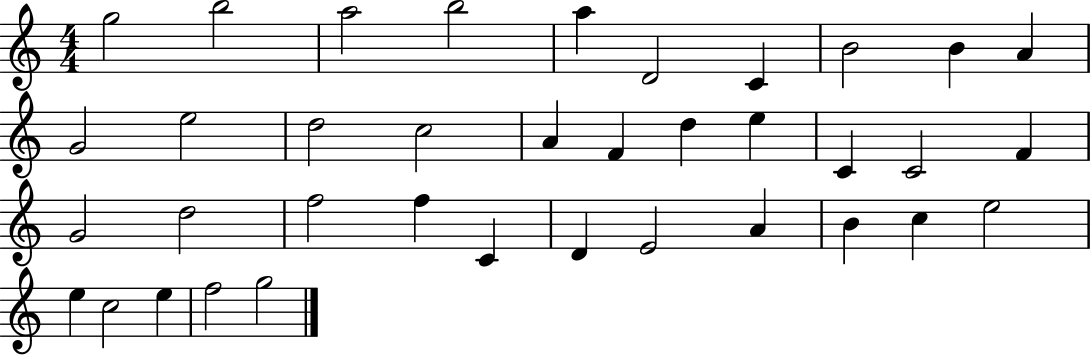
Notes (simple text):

G5/h B5/h A5/h B5/h A5/q D4/h C4/q B4/h B4/q A4/q G4/h E5/h D5/h C5/h A4/q F4/q D5/q E5/q C4/q C4/h F4/q G4/h D5/h F5/h F5/q C4/q D4/q E4/h A4/q B4/q C5/q E5/h E5/q C5/h E5/q F5/h G5/h